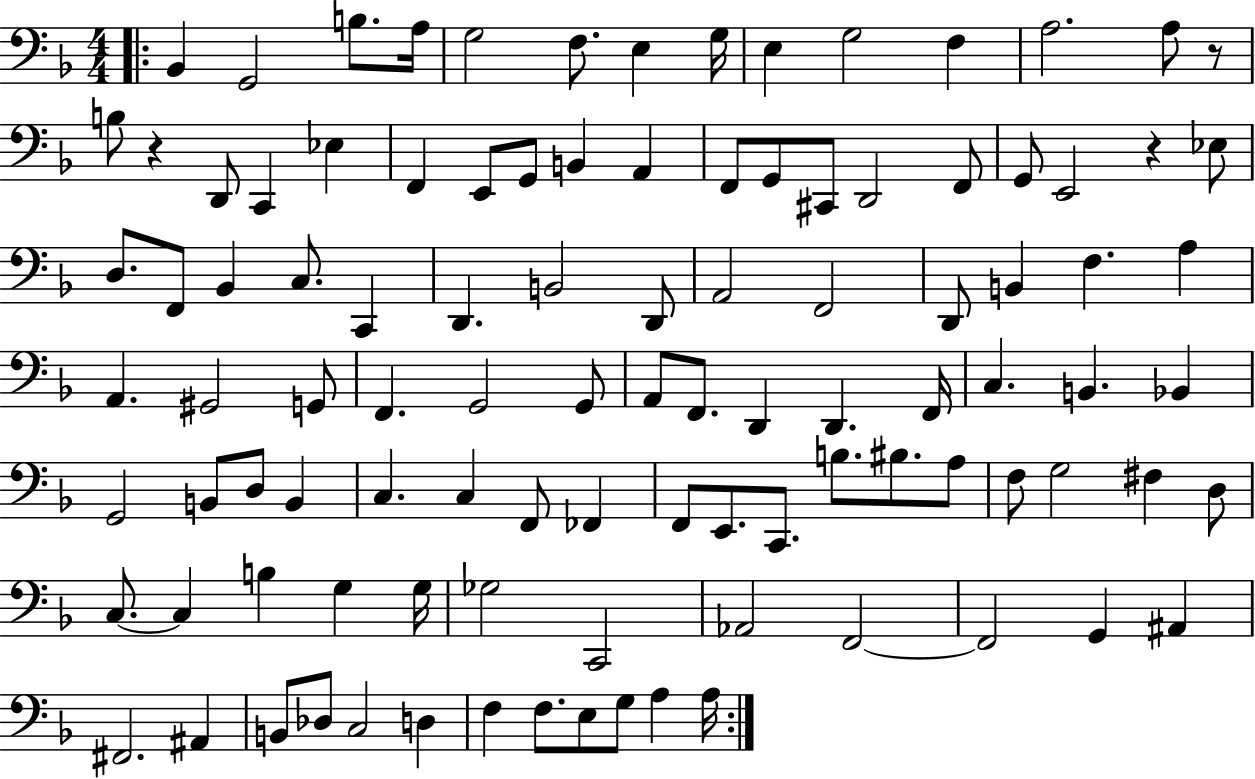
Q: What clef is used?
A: bass